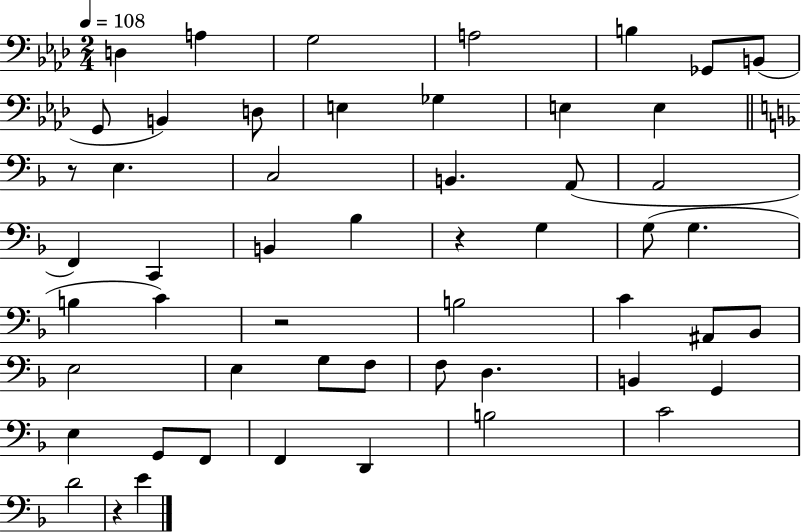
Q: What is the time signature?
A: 2/4